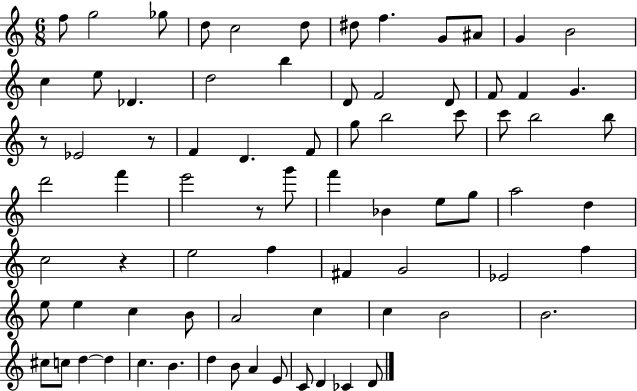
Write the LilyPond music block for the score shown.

{
  \clef treble
  \numericTimeSignature
  \time 6/8
  \key c \major
  f''8 g''2 ges''8 | d''8 c''2 d''8 | dis''8 f''4. g'8 ais'8 | g'4 b'2 | \break c''4 e''8 des'4. | d''2 b''4 | d'8 f'2 d'8 | f'8 f'4 g'4. | \break r8 ees'2 r8 | f'4 d'4. f'8 | g''8 b''2 c'''8 | c'''8 b''2 b''8 | \break d'''2 f'''4 | e'''2 r8 g'''8 | f'''4 bes'4 e''8 g''8 | a''2 d''4 | \break c''2 r4 | e''2 f''4 | fis'4 g'2 | ees'2 f''4 | \break e''8 e''4 c''4 b'8 | a'2 c''4 | c''4 b'2 | b'2. | \break cis''8 c''8 d''4~ d''4 | c''4. b'4. | d''4 b'8 a'4 e'8 | c'8 d'4 ces'4 d'8 | \break \bar "|."
}